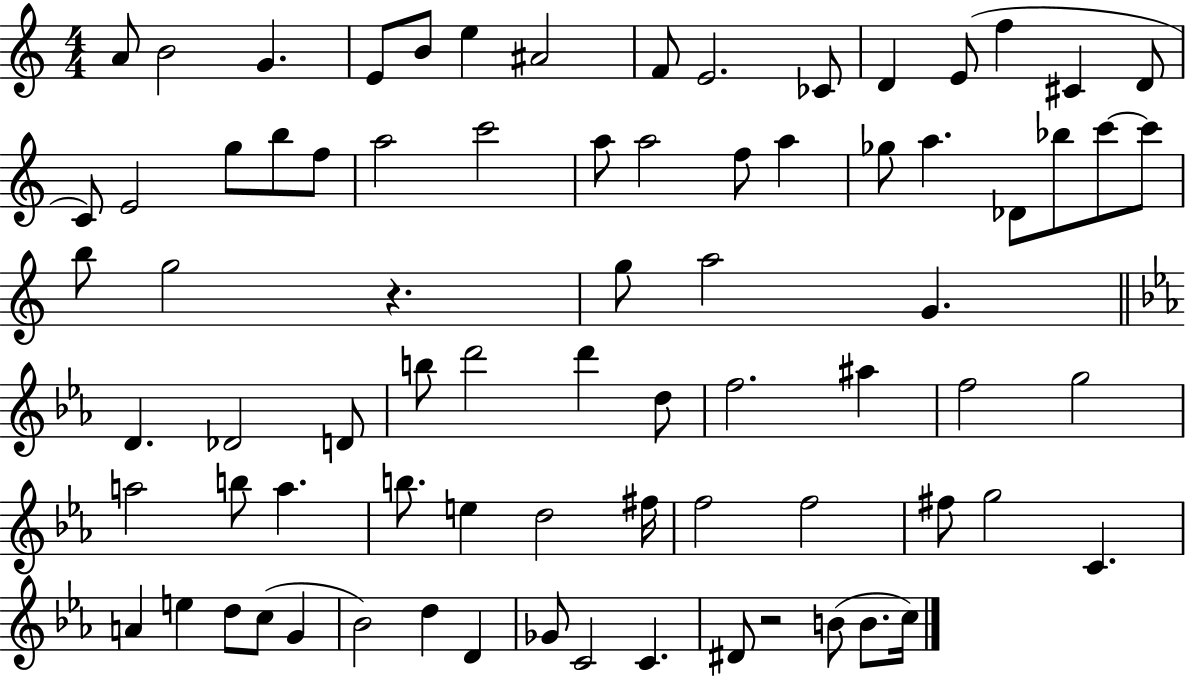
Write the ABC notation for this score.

X:1
T:
M:4/4
L:1/8
K:C
A B4 G3 | E B e2 ^A4 | F E6 _C | D2 (E f2 ^C2 D |
C) E4 g b f | a4 c'4 | a a4 f a2 | _g a3 _D _b c'- c' |
b g4 z3 | g a4 G3 ||
K:Eb
D3 _D4 =D | =b d'4 d'2 d | f6 ^a2 | f4 g4 |
=a4 =b =a3 | =b3/2 =e2 d4 ^f/2 | f4 f4 | ^f g4 C3 |
=A2 =e2 d (c G2 | B4) d2 D2 | _G C4 C3 | ^D z4 (=B =B3/2 c/2) |]